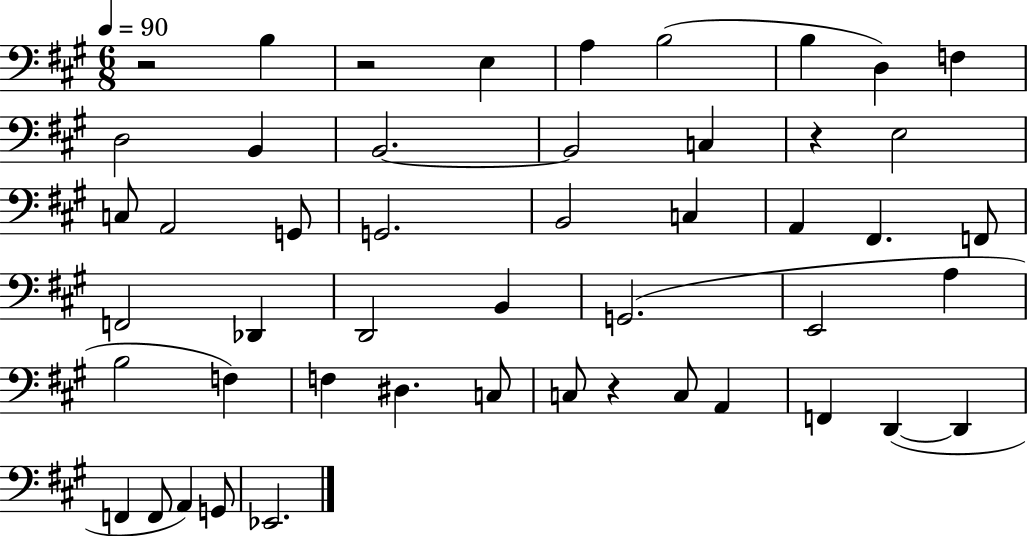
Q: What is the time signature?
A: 6/8